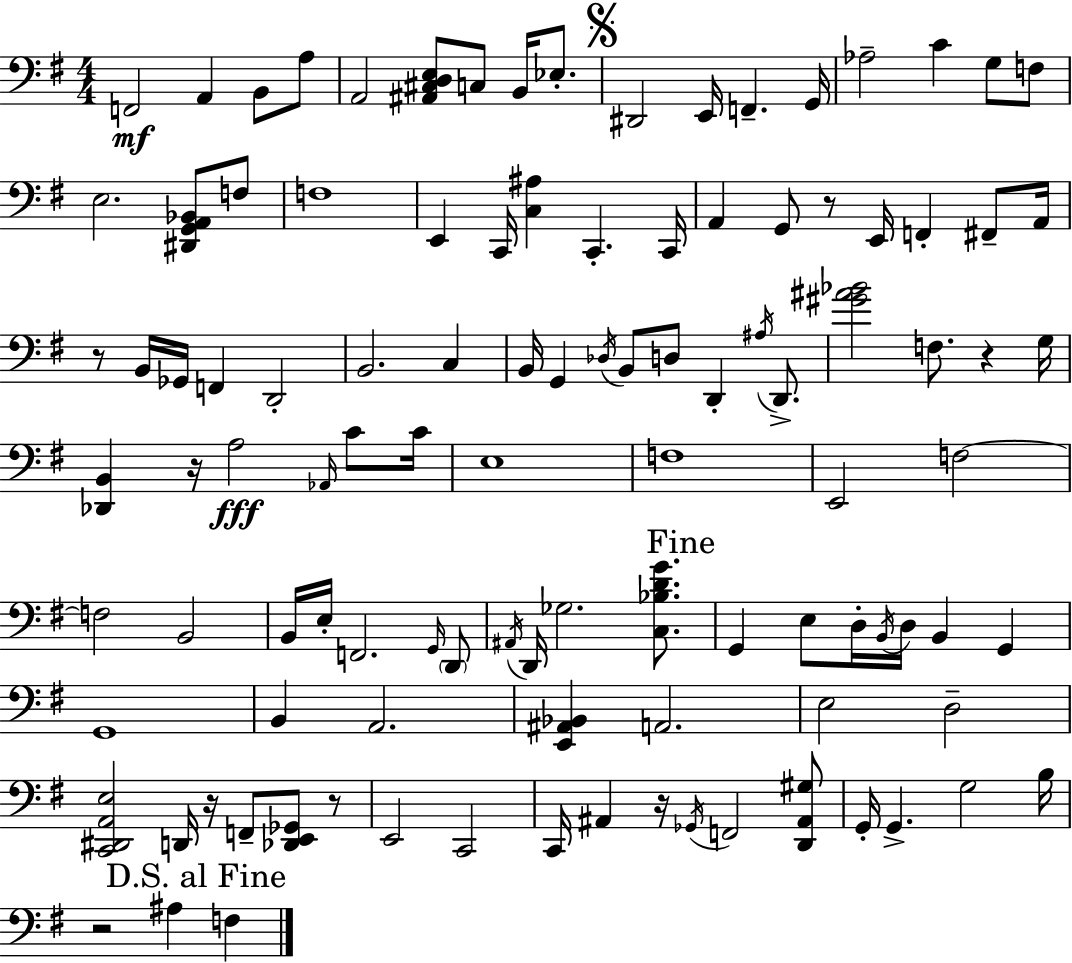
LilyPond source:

{
  \clef bass
  \numericTimeSignature
  \time 4/4
  \key e \minor
  f,2\mf a,4 b,8 a8 | a,2 <ais, cis d e>8 c8 b,16 ees8.-. | \mark \markup { \musicglyph "scripts.segno" } dis,2 e,16 f,4.-- g,16 | aes2-- c'4 g8 f8 | \break e2. <dis, g, a, bes,>8 f8 | f1 | e,4 c,16 <c ais>4 c,4.-. c,16 | a,4 g,8 r8 e,16 f,4-. fis,8-- a,16 | \break r8 b,16 ges,16 f,4 d,2-. | b,2. c4 | b,16 g,4 \acciaccatura { des16 } b,8 d8 d,4-. \acciaccatura { ais16 } d,8.-> | <gis' ais' bes'>2 f8. r4 g16 | \break <des, b,>4 r16 a2\fff \grace { aes,16 } c'8 c'16 | e1 | f1 | e,2 f2~ | \break f2 b,2 | b,16 e16-. f,2. \grace { g,16 } \parenthesize d,8 | \acciaccatura { ais,16 } d,16 ges2. <c bes d' g'>8. | \once \override Score.RehearsalMark.break-visibility = #begin-of-line-invisible \once \override Score.RehearsalMark.self-alignment-X = #RIGHT \mark "Fine" g,4 e8 d16-. \acciaccatura { b,16 } d16 b,4 g,4 | \break g,1 | b,4 a,2. | <e, ais, bes,>4 a,2. | e2 d2-- | \break <c, dis, a, e>2 d,16 r16 f,8-- <des, e, ges,>8 r8 | e,2 c,2 | c,16 ais,4 r16 \acciaccatura { ges,16 } f,2 <d, ais, gis>8 | g,16-. g,4.-> g2 b16 | \break r2 ais4 f4 | \once \override Score.RehearsalMark.break-visibility = #begin-of-line-invisible \once \override Score.RehearsalMark.self-alignment-X = #RIGHT \mark "D.S. al Fine" \bar "|."
}